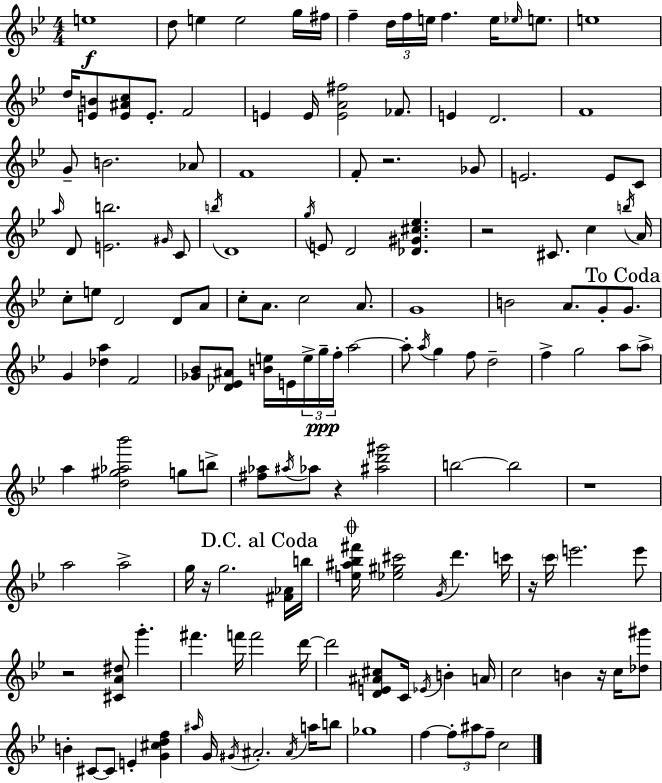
E5/w D5/e E5/q E5/h G5/s F#5/s F5/q 3(D5/s F5/s E5/s) F5/q. E5/s {Eb5/s} E5/e. E5/w D5/s [E4,B4]/e [E4,A#4,C5]/e E4/e. F4/h E4/q E4/s [E4,A4,F#5]/h Fb4/e. E4/q D4/h. F4/w G4/e B4/h. Ab4/e F4/w F4/e R/h. Gb4/e E4/h. E4/e C4/e {A5/s} D4/e [E4,B5]/h. {G#4/s} C4/e {B5/s} D4/w {G5/s} E4/e D4/h [Db4,G#4,C#5,Eb5]/q. R/h C#4/e. C5/q {B5/s} A4/s C5/e E5/e D4/h D4/e A4/e C5/e A4/e. C5/h A4/e. G4/w B4/h A4/e. G4/e G4/e. G4/q [Db5,A5]/q F4/h [Gb4,Bb4]/e [Db4,Eb4,A#4]/e [B4,E5]/s E4/s 3(E5/s G5/s F5/s) A5/h A5/e {A5/s} G5/q F5/e D5/h F5/q G5/h A5/e A5/e A5/q [D5,G#5,Ab5,Bb6]/h G5/e B5/e [F#5,Ab5]/e {A#5/s} Ab5/e R/q [A#5,D6,G#6]/h B5/h B5/h R/w A5/h A5/h G5/s R/s G5/h. [F#4,Ab4]/s B5/s [E5,A#5,Bb5,F#6]/s [Eb5,G#5,C#6]/h {G4/s} D6/q. C6/s R/s C6/s E6/h. E6/e R/h [C#4,A4,D#5]/e G6/q. F#6/q. F6/s F6/h D6/s D6/h [D4,E4,A#4,C#5]/e C4/s {Eb4/s} B4/q A4/s C5/h B4/q R/s C5/s [Db5,G#6]/e B4/q C#4/e C#4/e E4/q [G4,C#5,D5,F5]/q {A#5/s} G4/s {G#4/s} A#4/h. {A#4/s} A5/s B5/e Gb5/w F5/q 3(F5/e A#5/e F5/e) C5/h